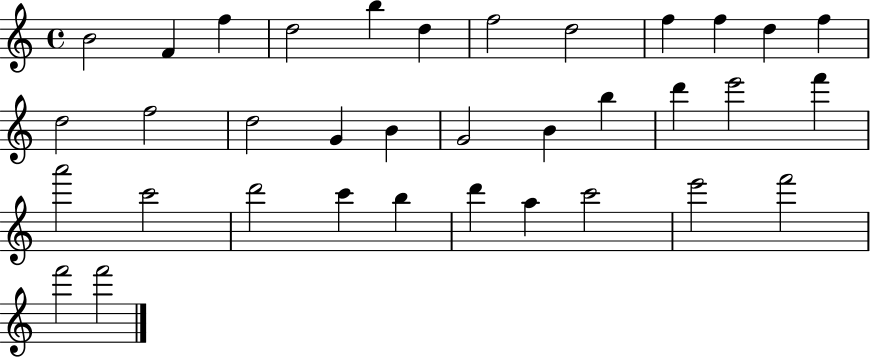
B4/h F4/q F5/q D5/h B5/q D5/q F5/h D5/h F5/q F5/q D5/q F5/q D5/h F5/h D5/h G4/q B4/q G4/h B4/q B5/q D6/q E6/h F6/q A6/h C6/h D6/h C6/q B5/q D6/q A5/q C6/h E6/h F6/h F6/h F6/h